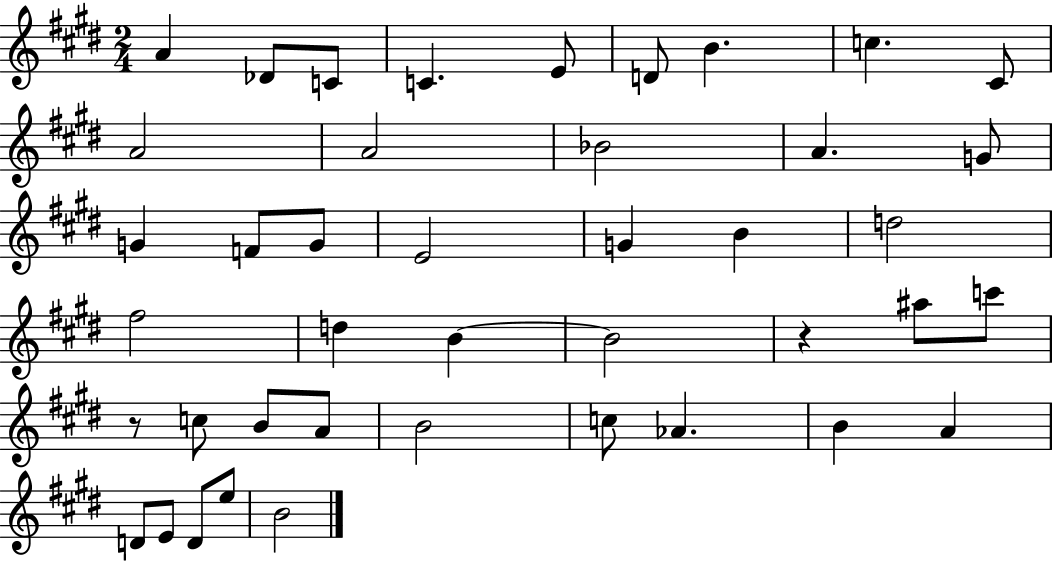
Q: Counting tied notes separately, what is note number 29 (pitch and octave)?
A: B4